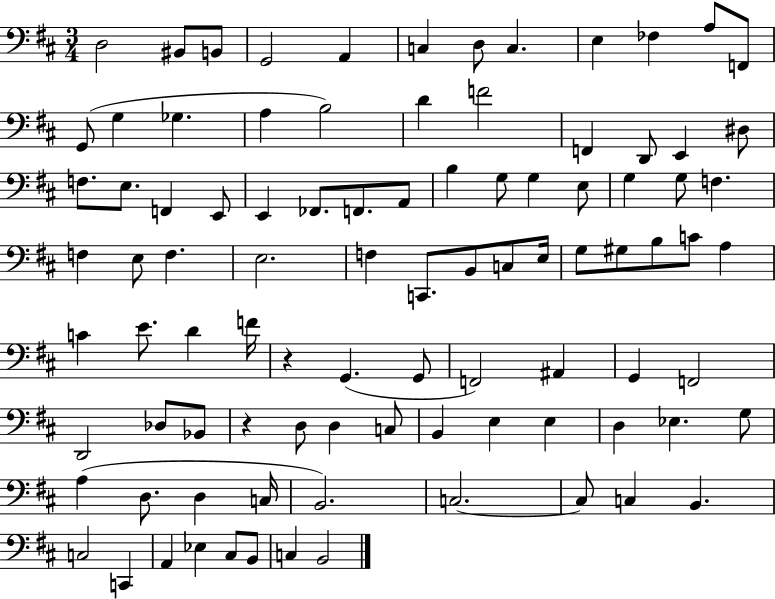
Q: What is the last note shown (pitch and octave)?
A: B2